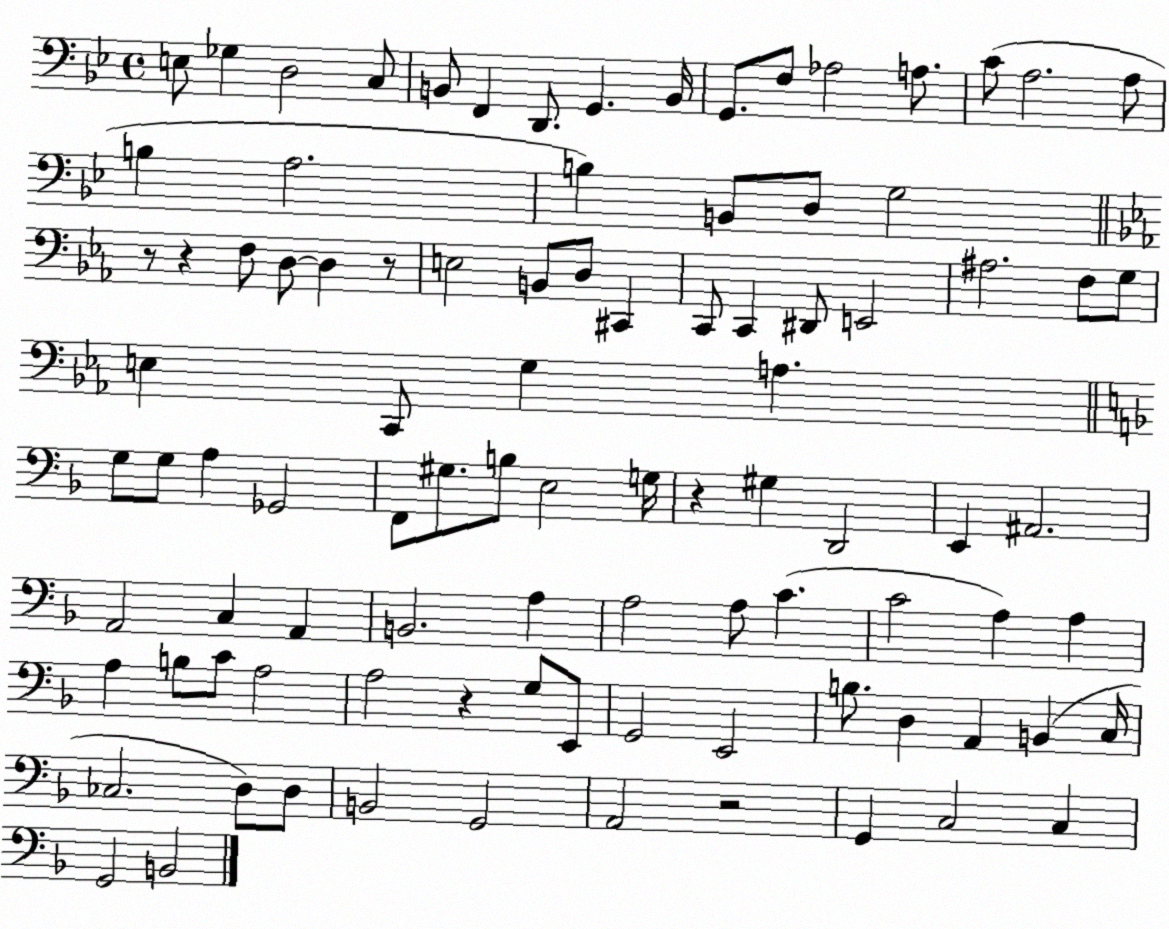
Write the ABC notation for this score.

X:1
T:
M:C
L:1/8
K:Bb clef=bass
=E, _G,2 D,4 C, | =B,, F,,2 D,,3/2 G,,3 =B,,/2 | G,,3/2 F, _A,4 =A,3/2 | (C A,6 A, |
=B,2 A,6 | =B,2) =B,, D, G,4 ||
K:Eb clef=bass
z z2 F, D,- D,2 z | =E,4 =B,, D, ^C,,2 | C,, C,,2 ^D,, =E,,4 | ^A,6 F, G, |
=E,2 C,, G,2 =A,3 ||
K:F clef=bass
G, G, A,2 _G,,4 | F,, ^G,3/2 =B, E,4 =G,/2 | z2 ^G,2 D,,4 | E,,2 ^A,,6 |
A,,4 C,2 A,,2 | =B,,6 A,2 | A,4 A, (C3 | C4 A,2) A,2 |
A,2 =B, C A,4 | A,4 z2 G, E,, | G,,4 E,,4 | =B,3/2 D,2 A,,2 (=B,,2 C,/2 |
_C,6 D,) D, | =B,,4 G,,4 | A,,4 z4 | G,,2 C,4 C,2 |
G,,4 =B,,4 |]